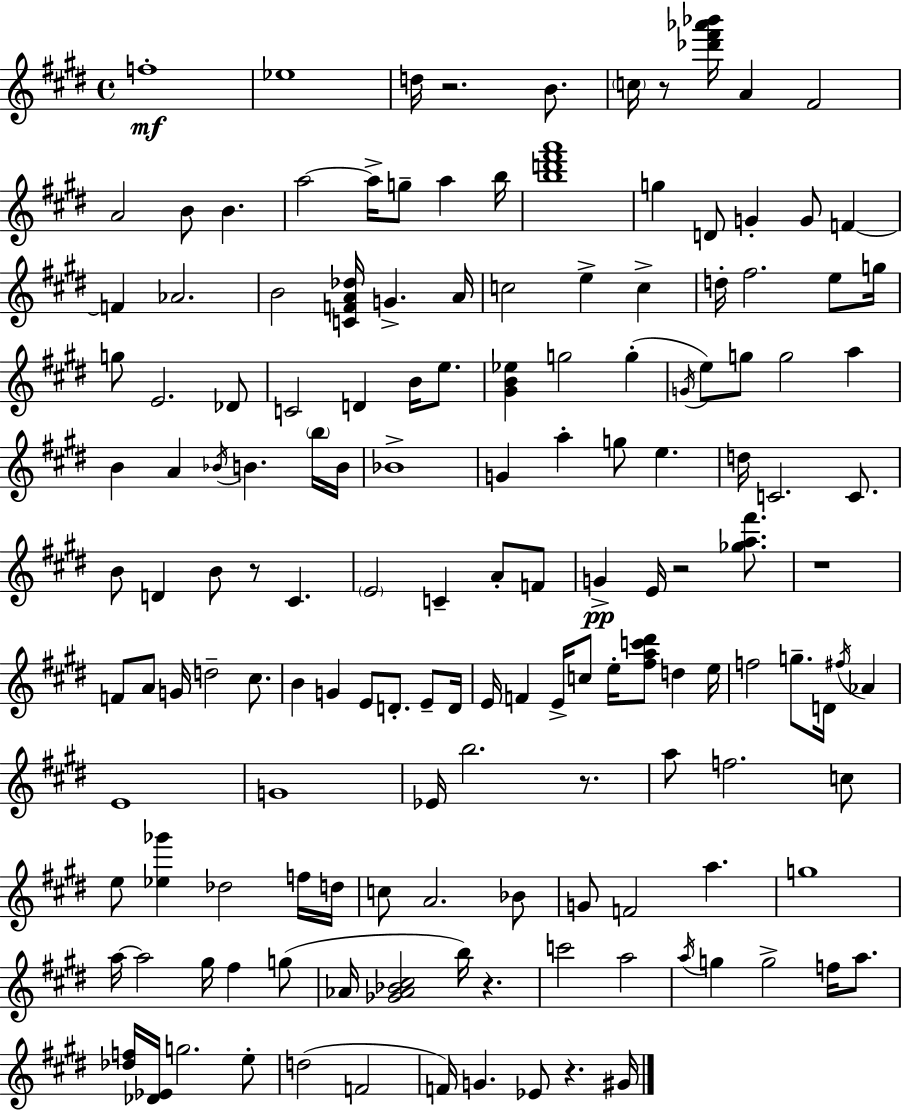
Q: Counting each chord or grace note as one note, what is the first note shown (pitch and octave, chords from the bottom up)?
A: F5